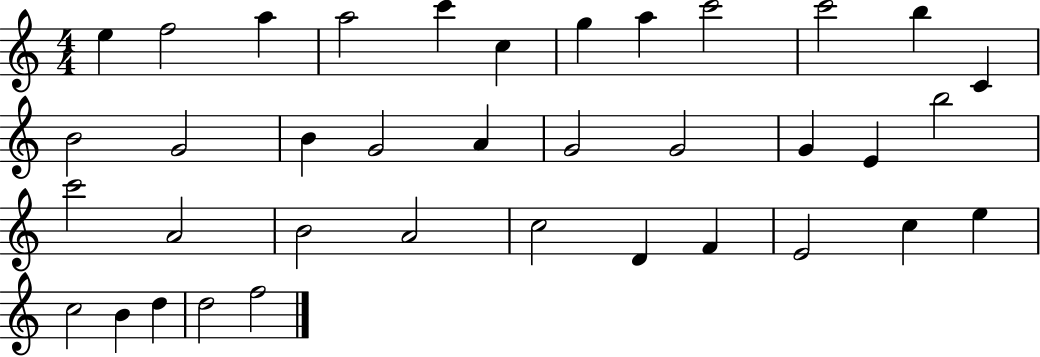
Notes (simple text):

E5/q F5/h A5/q A5/h C6/q C5/q G5/q A5/q C6/h C6/h B5/q C4/q B4/h G4/h B4/q G4/h A4/q G4/h G4/h G4/q E4/q B5/h C6/h A4/h B4/h A4/h C5/h D4/q F4/q E4/h C5/q E5/q C5/h B4/q D5/q D5/h F5/h